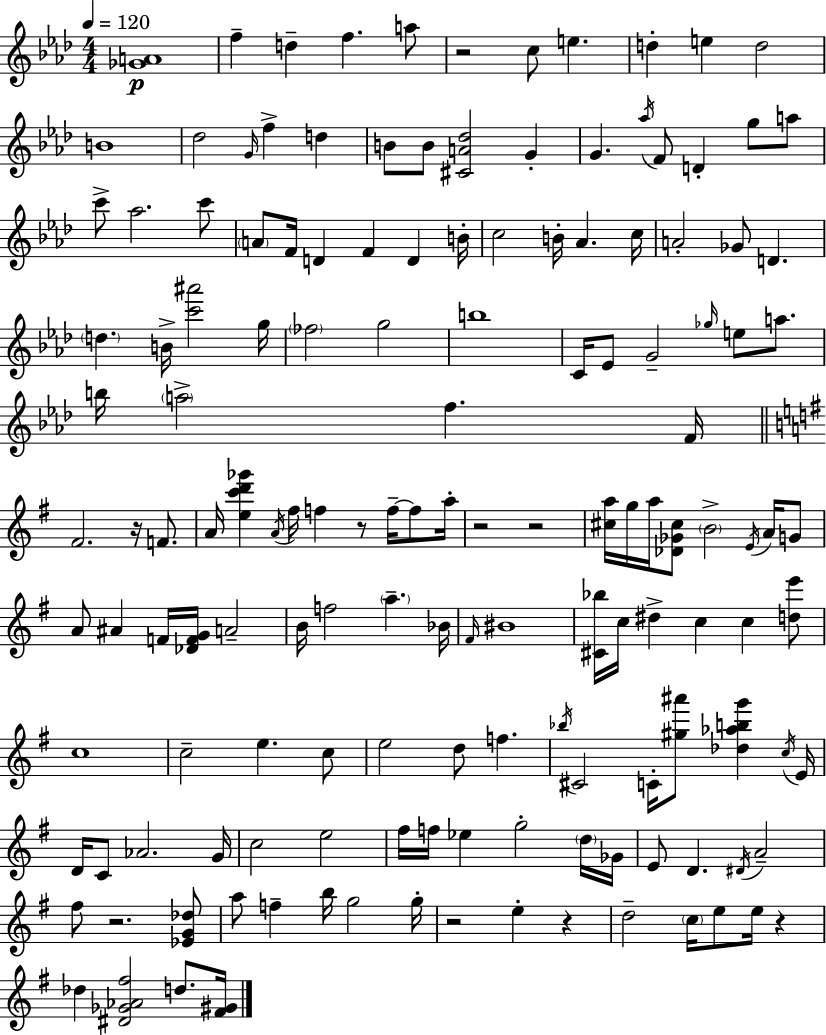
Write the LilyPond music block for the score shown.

{
  \clef treble
  \numericTimeSignature
  \time 4/4
  \key f \minor
  \tempo 4 = 120
  <ges' a'>1\p | f''4-- d''4-- f''4. a''8 | r2 c''8 e''4. | d''4-. e''4 d''2 | \break b'1 | des''2 \grace { g'16 } f''4-> d''4 | b'8 b'8 <cis' a' des''>2 g'4-. | g'4. \acciaccatura { aes''16 } f'8 d'4-. g''8 a''8 | \break c'''8-> aes''2. c'''8 | \parenthesize a'8 f'16 d'4 f'4 d'4 b'16-. | c''2 b'16-. aes'4. c''16 | a'2-. ges'8 d'4. | \break \parenthesize d''4. b'16-> <c''' ais'''>2 g''16 | \parenthesize fes''2 g''2 | b''1 | c'16 ees'8 g'2-- \grace { ges''16 } e''8 a''8. | \break b''16 \parenthesize a''2-> f''4. f'16 | \bar "||" \break \key e \minor fis'2. r16 f'8. | a'16 <e'' c''' d''' ges'''>4 \acciaccatura { a'16 } fis''16 f''4 r8 f''16--~ f''8 a''16-. | r2 r2 | <cis'' a''>16 g''16 a''16 <des' ges' cis''>8 \parenthesize b'2-> \acciaccatura { e'16 } a'16 g'8 | \break a'8 ais'4 f'16 <des' f' g'>16 a'2-- | b'16 f''2 \parenthesize a''4.-- bes'16 | \grace { fis'16 } bis'1 | <cis' bes''>16 c''16 dis''4-> c''4 c''4 <d'' e'''>8 | \break c''1 | c''2-- e''4. c''8 | e''2 d''8 f''4. | \acciaccatura { bes''16 } cis'2 c'16-. <gis'' ais'''>8 <des'' aes'' b'' g'''>4 \acciaccatura { c''16 } e'16 | \break d'16 c'8 aes'2. g'16 | c''2 e''2 | fis''16 f''16 ees''4 g''2-. \parenthesize d''16 ges'16 | e'8 d'4. \acciaccatura { dis'16 } a'2-- | \break fis''8 r2. <ees' g' des''>8 | a''8 f''4-- b''16 g''2 g''16-. | r2 e''4-. r4 | d''2-- \parenthesize c''16 e''8 e''16 r4 | \break des''4 <dis' ges' aes' fis''>2 d''8. <fis' gis'>16 | \bar "|."
}